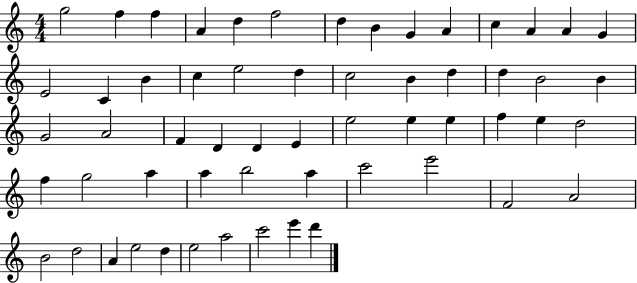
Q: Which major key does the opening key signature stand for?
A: C major